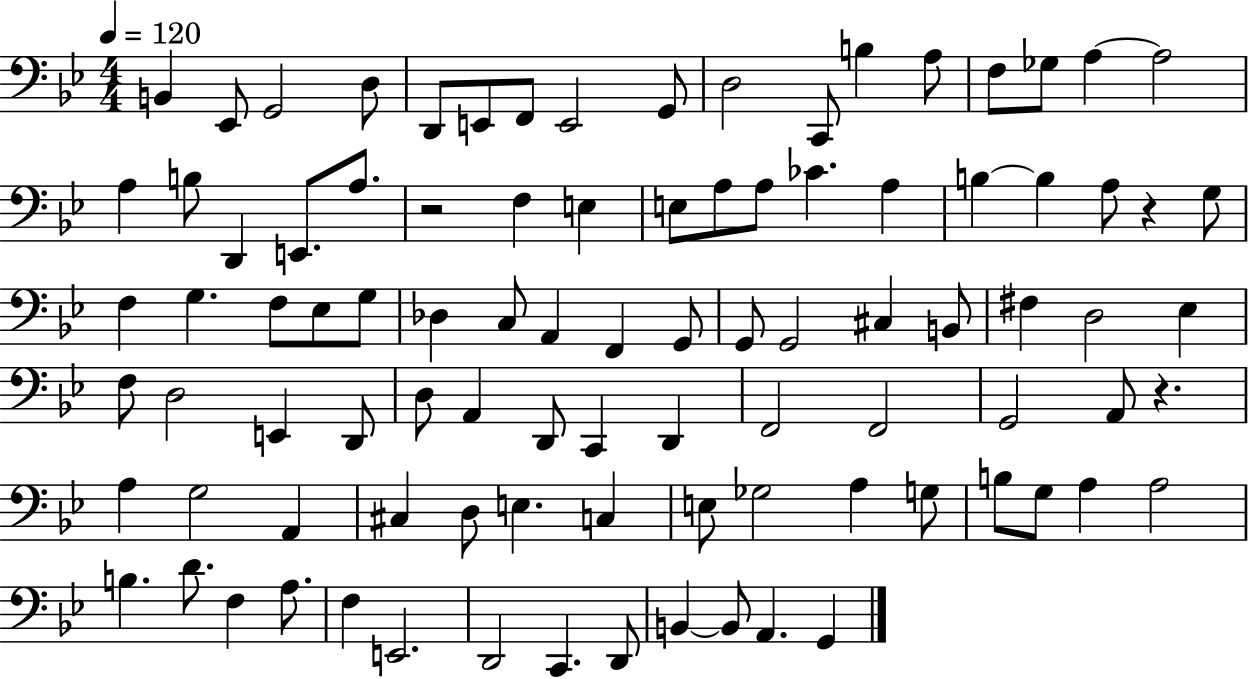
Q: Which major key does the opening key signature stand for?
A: Bb major